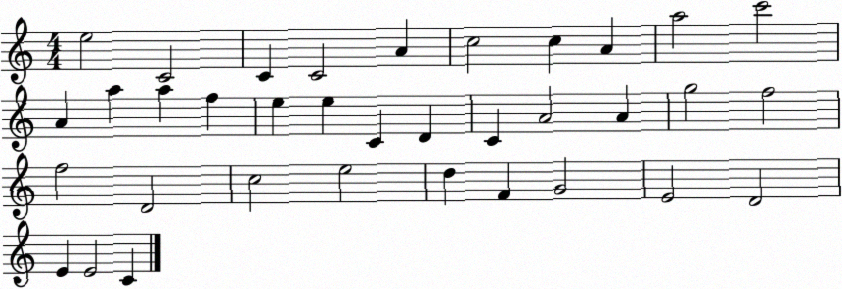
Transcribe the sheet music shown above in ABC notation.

X:1
T:
M:4/4
L:1/8
K:C
e4 C4 | C2 C4 A2 | c4 c2 A2 | a4 c'4 |
A2 a2 a2 f2 | e2 e2 C2 D2 | C2 A4 A2 | g4 f4 |
f4 D4 | c4 e4 | d2 F2 G4 | E4 D4 |
E2 E4 C2 |]